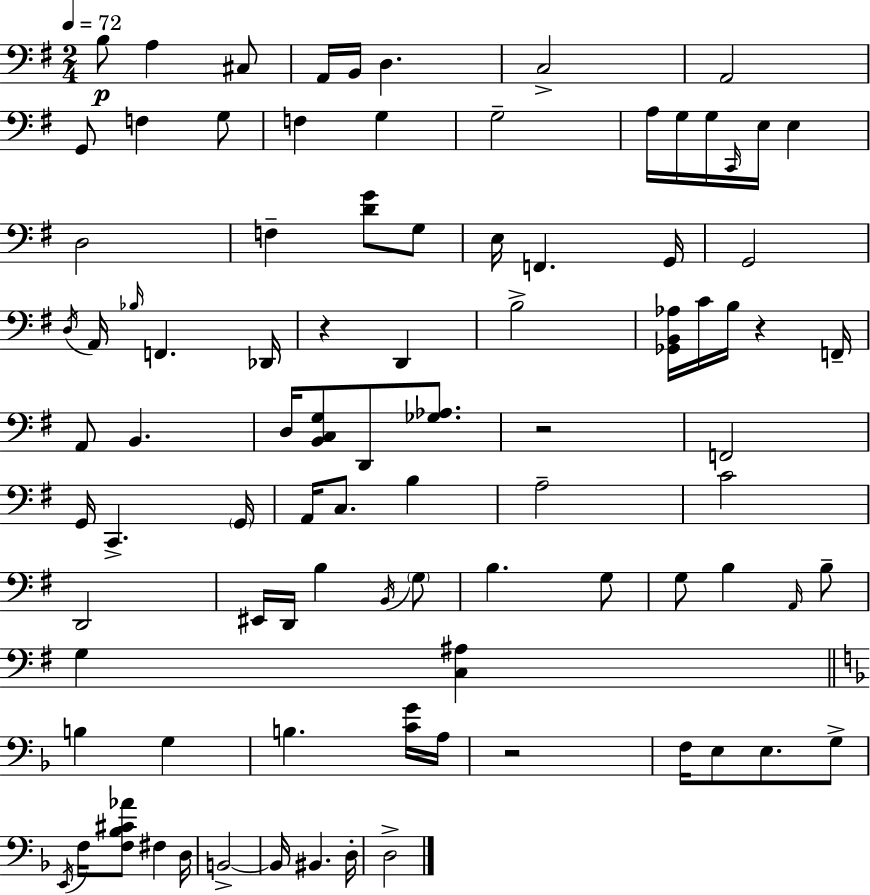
B3/e A3/q C#3/e A2/s B2/s D3/q. C3/h A2/h G2/e F3/q G3/e F3/q G3/q G3/h A3/s G3/s G3/s {C2/s} E3/s E3/q D3/h F3/q [D4,G4]/e G3/e E3/s F2/q. G2/s G2/h {D3/s} A2/s {Bb3/s} F2/q. Db2/s R/q D2/q B3/h [Gb2,B2,Ab3]/s C4/s B3/s R/q F2/s A2/e B2/q. D3/s [B2,C3,G3]/e D2/e [Gb3,Ab3]/e. R/h F2/h G2/s C2/q. G2/s A2/s C3/e. B3/q A3/h C4/h D2/h E#2/s D2/s B3/q {B2/s} G3/e B3/q. G3/e G3/e B3/q {A2/s} B3/e G3/q [C3,A#3]/q B3/q G3/q B3/q. [C4,G4]/s A3/s R/h F3/s E3/e E3/e. G3/e {E2/s} F3/s [F3,Bb3,C#4,Ab4]/e F#3/q D3/s B2/h B2/s B#2/q. D3/s D3/h